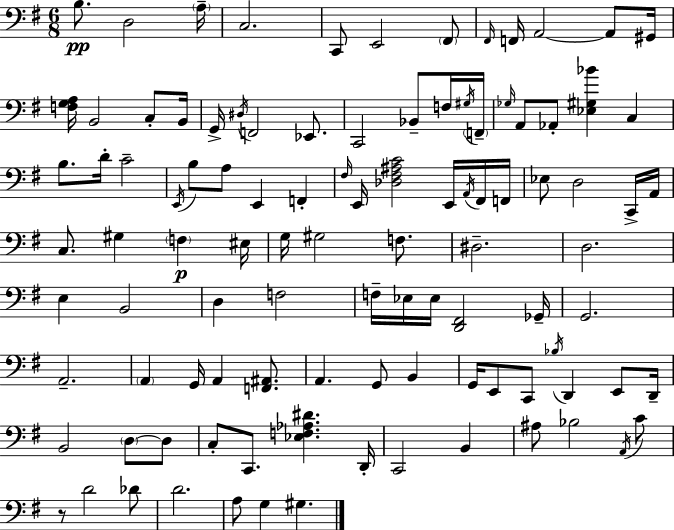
X:1
T:
M:6/8
L:1/8
K:G clef=bass
!pp!B,3/2 D,4 !tenuto!A,/2 | C,6 | C,, E,,4 F,, | {F,,/2} =F,,/2 A,,4- A,, ^G,,/2 |
[=F,G,A,]/2 B,,4 .C, B,,/2 | !accent!G,,/2 {/^D,/2} =F,,4 _E,,3/2 | C,,4 !tenuto!_B,, =F,/2 {/^G,/2} !tenuto!=F,,/2 | {_G,/2} A,, ._A,, [_E,^G,_B]2 C,2 |
B,3/2 .D/2 !tenuto!C4 | {/E,,/2} B, A, E,,2 .=F,,2 | {F,/2} E,,/2 [_D,F,^A,C]4 E,,/2 {/=A,,/2} F,,/2 =F,,/2 | _E, D,4 !accent!C,,/2 A,,/2 |
C,3/2 ^G,2 !p!=F,2 ^E,/2 | G,/2 ^G,4 =F,3/2 | !tenuto!^D,6 | D,6 |
E,2 B,,4 | D,2 =F,4 | !tenuto!=F,/2 _E,/2 _E,/2 [D,,^F,,]4 !tenuto!_G,,/2 | G,,6 |
!tenuto!A,,6 | A,,2 G,,/2 A,,2 [=F,,^A,,]3/2 | A,,3 G,, B,,2 | G,,/2 E,, C,, {/_B,/2} D,,2 E,, !tenuto!D,,/2 |
B,,4 D,- D, | .C, C,,3/2 [_E,=F,_A,^D]3 .=D,,/2 | C,,4 B,,2 | ^A, _B,4 {/=A,,/2} C |
z D4 _D | D6 | A, G,2 ^G,3 |]